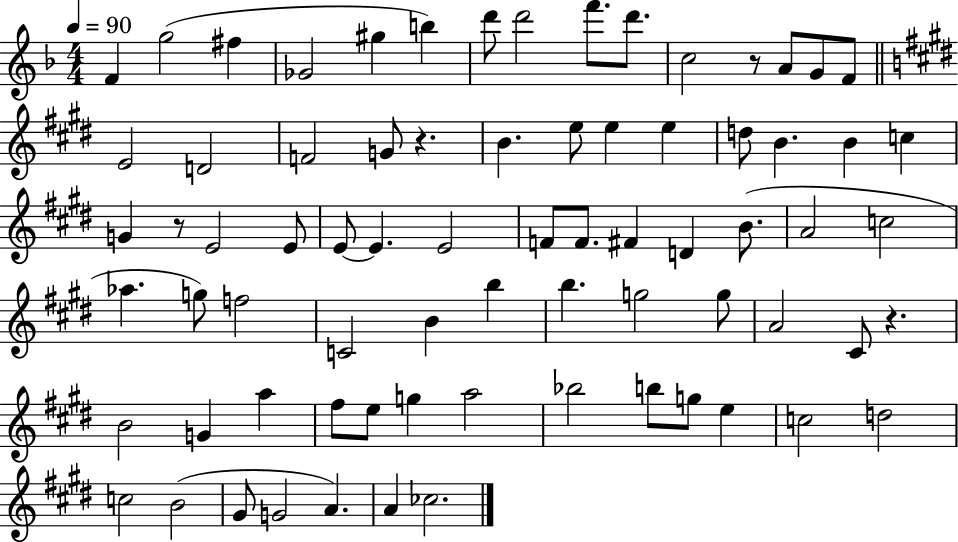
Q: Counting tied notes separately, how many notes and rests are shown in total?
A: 74